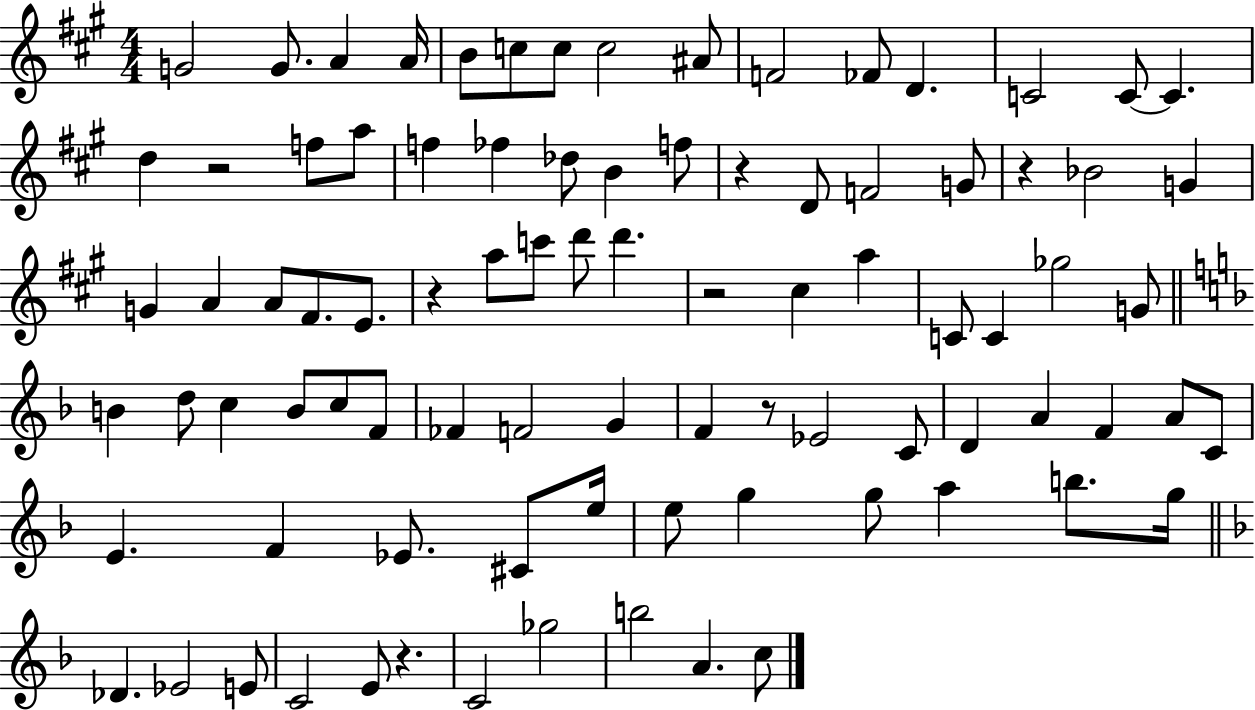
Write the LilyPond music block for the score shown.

{
  \clef treble
  \numericTimeSignature
  \time 4/4
  \key a \major
  g'2 g'8. a'4 a'16 | b'8 c''8 c''8 c''2 ais'8 | f'2 fes'8 d'4. | c'2 c'8~ c'4. | \break d''4 r2 f''8 a''8 | f''4 fes''4 des''8 b'4 f''8 | r4 d'8 f'2 g'8 | r4 bes'2 g'4 | \break g'4 a'4 a'8 fis'8. e'8. | r4 a''8 c'''8 d'''8 d'''4. | r2 cis''4 a''4 | c'8 c'4 ges''2 g'8 | \break \bar "||" \break \key f \major b'4 d''8 c''4 b'8 c''8 f'8 | fes'4 f'2 g'4 | f'4 r8 ees'2 c'8 | d'4 a'4 f'4 a'8 c'8 | \break e'4. f'4 ees'8. cis'8 e''16 | e''8 g''4 g''8 a''4 b''8. g''16 | \bar "||" \break \key f \major des'4. ees'2 e'8 | c'2 e'8 r4. | c'2 ges''2 | b''2 a'4. c''8 | \break \bar "|."
}